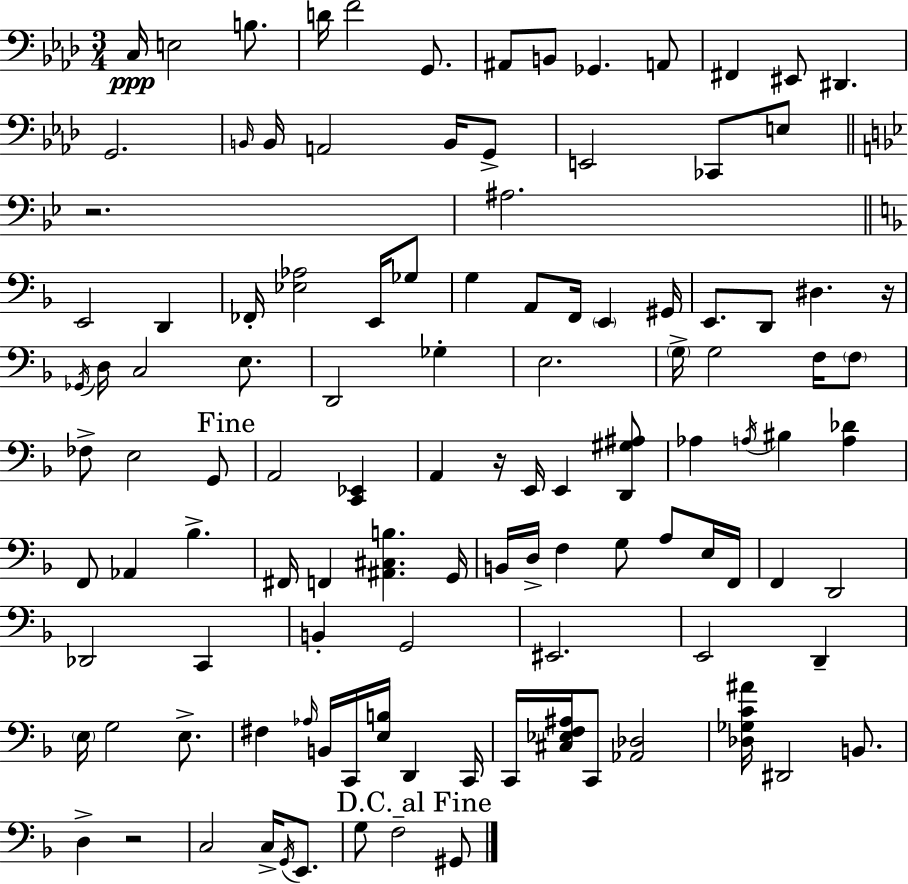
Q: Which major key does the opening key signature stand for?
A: Ab major